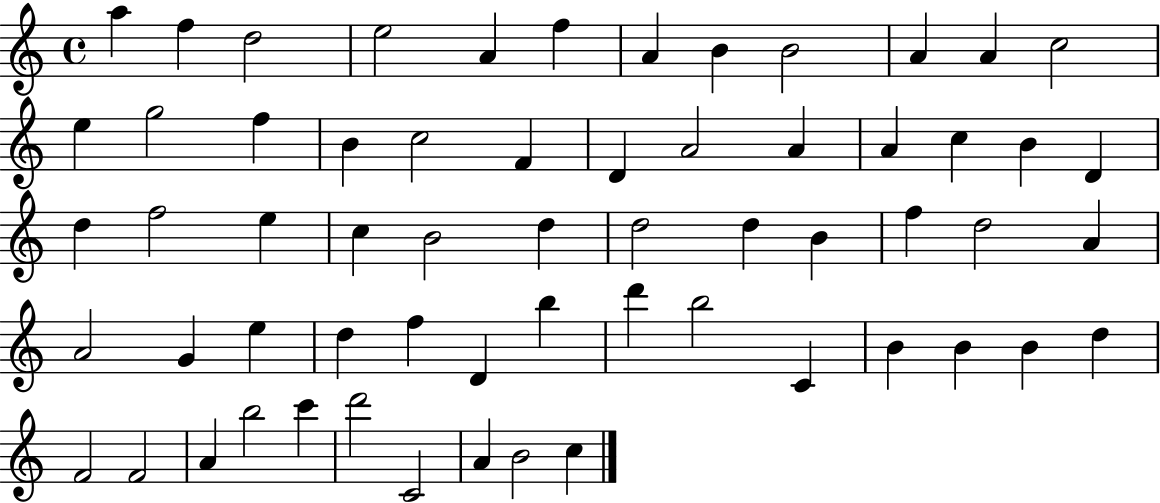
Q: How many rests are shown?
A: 0